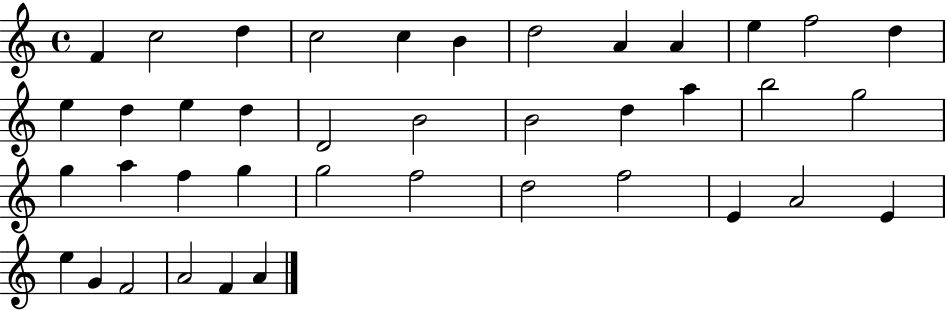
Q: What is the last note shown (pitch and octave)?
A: A4